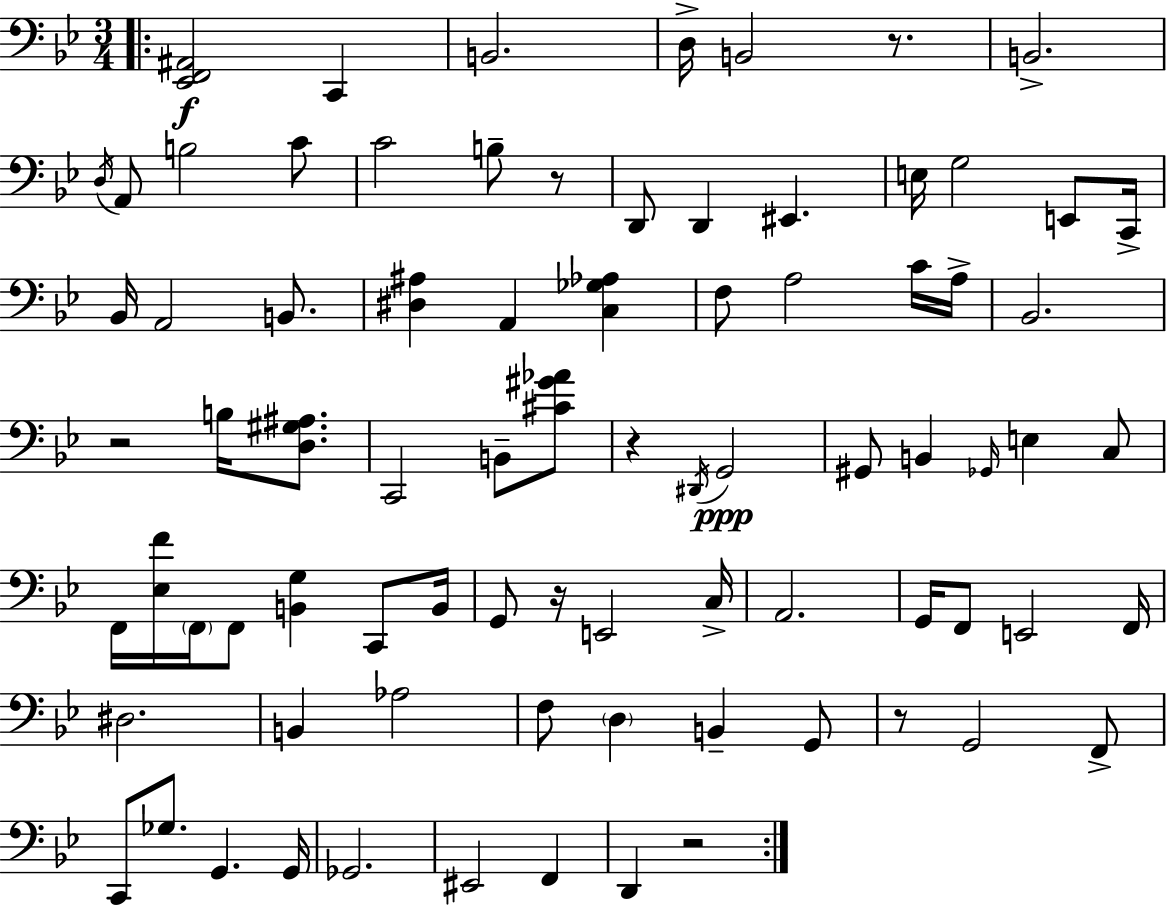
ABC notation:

X:1
T:
M:3/4
L:1/8
K:Gm clef=bass
|: !f![E,,F,,^A,,]4 C,,2 | =B,,6 | !accent!D,/2 =B,,4 z3/2 | !accent!=B,,6 |
{/D,/2} A,, =B,4 C | C4 !tenuto!=B, z | D,, D,,2 ^E,,3 | =E,/2 G,4 =E,, !accent!C,,/2 |
B,,/2 A,,4 =B,,3/2 | [^D,^A,]2 =A,,2 [C,_G,_A,]2 | F, A,4 C/2 !accent!A,/2 | B,,6 |
z4 =B,/2 [D,^G,^A,]3/2 | C,,4 !tenuto!=B,, [^C^G_A] | z2 {/^D,,/2} !ppp!G,,4 | ^G,, =B,,2 {_G,,/2} =E,2 C, |
F,,/2 [E,F]/2 F,,/2 F,, [=B,,G,]2 C,, =B,,/2 | G,, z/2 =E,,4 !accent!C,/2 | A,,6 | G,,/2 F,, =E,,4 F,,/2 |
^D,6 | =B,,2 _A,4 | F, D,2 !tenuto!=B,,2 G,, | z G,,4 !accent!F,, |
C,, _G,3/2 =G,,3 =G,,/2 | _G,,6 | ^E,,4 F,,2 | D,,2 z4 :|